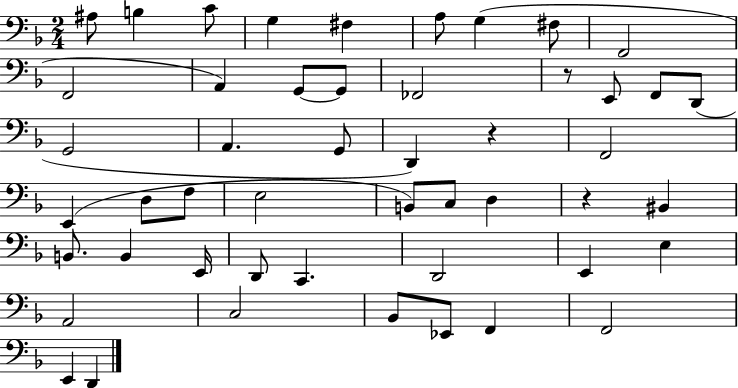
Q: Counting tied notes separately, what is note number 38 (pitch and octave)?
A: E3